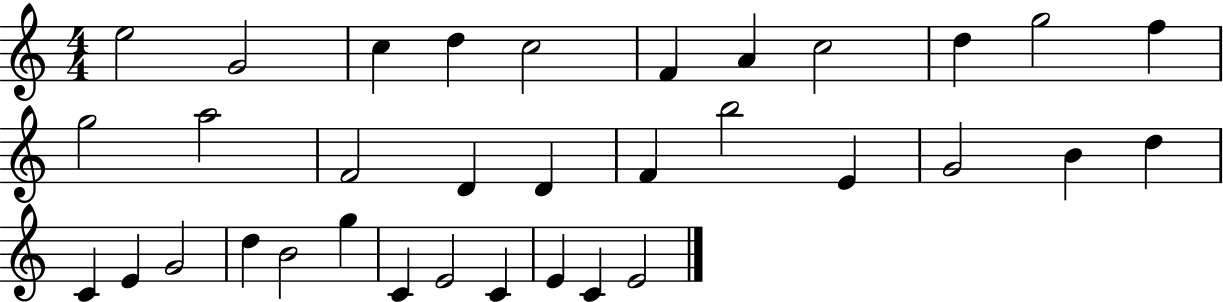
X:1
T:
M:4/4
L:1/8
K:C
e4 G4 | c2 d2 c4 | F2 A2 c4 | d2 g4 f2 |
g4 a4 | F4 D2 D2 | F2 b4 E2 | G4 B2 d2 |
C2 E2 G4 | d2 B4 g2 | C2 E4 C2 | E2 C2 E4 |]